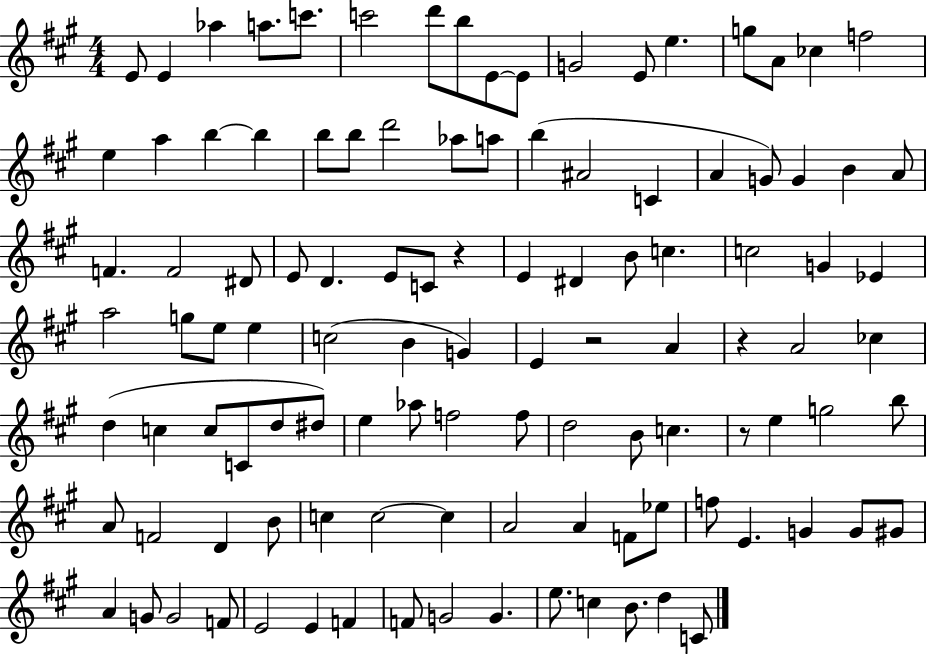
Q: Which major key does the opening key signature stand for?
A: A major